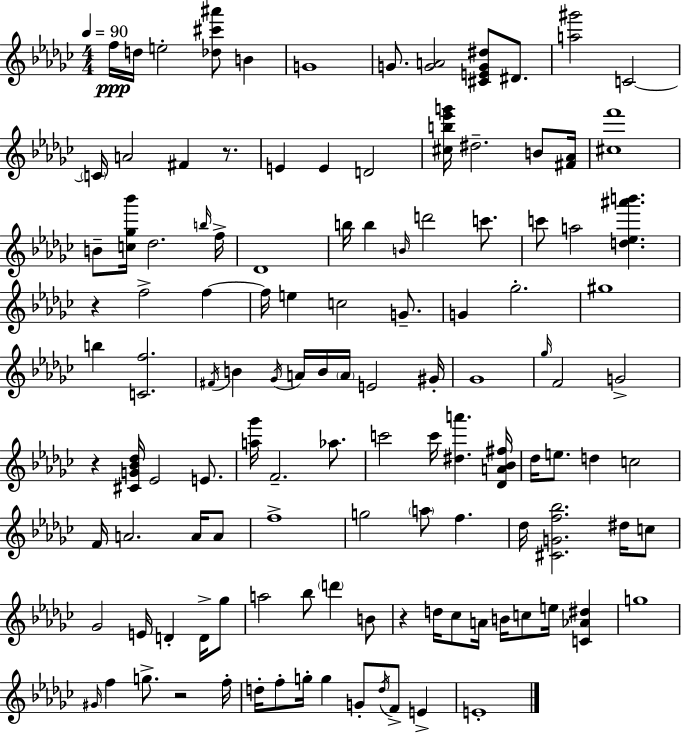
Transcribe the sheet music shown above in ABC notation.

X:1
T:
M:4/4
L:1/8
Q:1/4=90
K:Ebm
!ppp!f/2 =d/2 .=e4 [_d^c'^a'] =B2 | =G8 | =G3/2 [=G=A]4 [^C=E=G^d] ^D3/2 | [=a^g']4 =C4- |
=C/2 =A4 ^F2 z3/2 | =E2 =E2 =D4 | [^c=be'=g']/2 !tenuto!^d6 =B [^FA]/2 | [^cf']8 |
!tenuto!=B [=cg_b']/2 d6 {=b/2} !accent!f/2 | D8 | =b/2 =b2 {=B/2} =d'4 =c'3/2 | =c' =a4 [=de^a'=b']3 |
z2 !accent!f4 f2- | f/2 =e2 =c4 !tenuto!=G3/2 | =G2 ._g6 | ^g8 |
=b2 [=Cf]6 | {/^F/2} =B2 {/G/2} =A/2 =B/2 =A/2 =E4 .^G/2 | G8 | {g/2} F4 !accent!=G4 |
z2 [^C=GBd]/2 E4 =E3/2 | [=ag']/2 !tenuto!F6 _a3/2 | =c'4 =c'/2 [^d=a']3 [_D=AB^f]/2 | d/2 =e3/2 =d2 =c4 |
F/2 =A6 =A/2 =A | !accent!f8 | =g4 =a f3 | d/2 [^C=Gfb]6 ^d/2 =c |
G4 =E/2 .=D2 !accent!=D/2 g | =a4 b =d'2 =B | z2 =d/2 c =A/2 =B/2 =c =e/2 [=C_A^d]2 | =g8 |
{^G/2} f2 !accent!=g3/2 z4 .f/2 | .=d/2 .f .=g/2 =g2 .=G {/=d/2} !accent!F !accent!=E2 | .=E8 |]